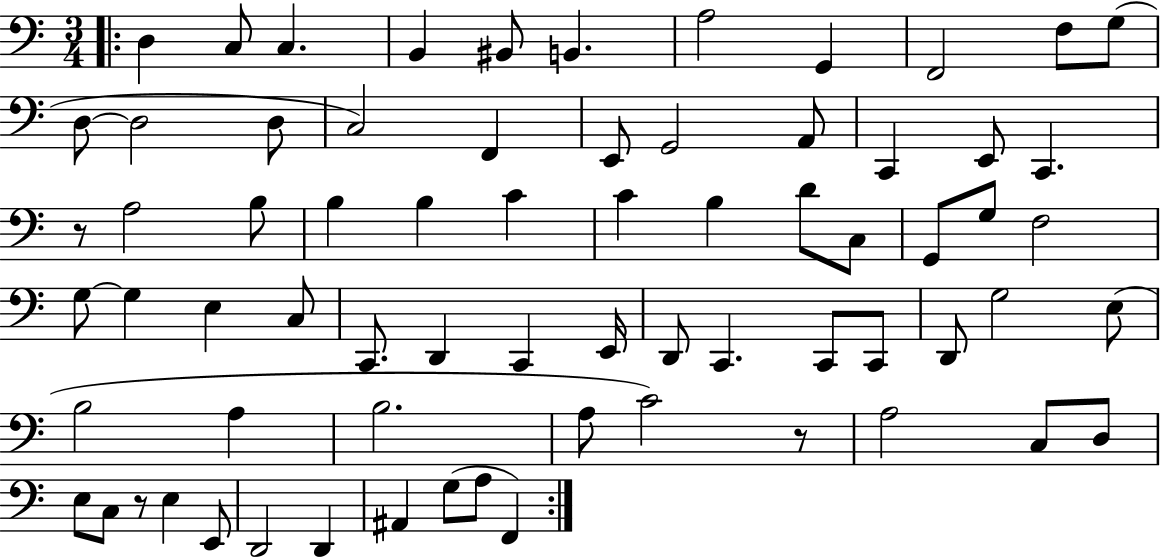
X:1
T:
M:3/4
L:1/8
K:C clef=bass
|: D,2 C, C,3 | B,,2 ^B,, =B,,3 | A,4 G,,2 | F,,4 F, (G, |
D,- D,4 D, | C,4) F,,2 | E,, G,,4 A,, | C,,2 E,, C,,3 |
z A,4 B, | B,2 B,2 C2 | C2 B,2 D C, | G,, G, F,4 |
G,- G,2 E,2 C, | C,,3/2 D,,2 C,,2 E,,/2 | D,, C,,3 C,, C,, | D,, G,4 (E, |
B,4 A,2 | B,6 | A, C4) z | A,4 C, D, |
E, C, z E,2 E,, | D,,4 D,,2 | ^A,,2 (G, =A, F,,2) :|